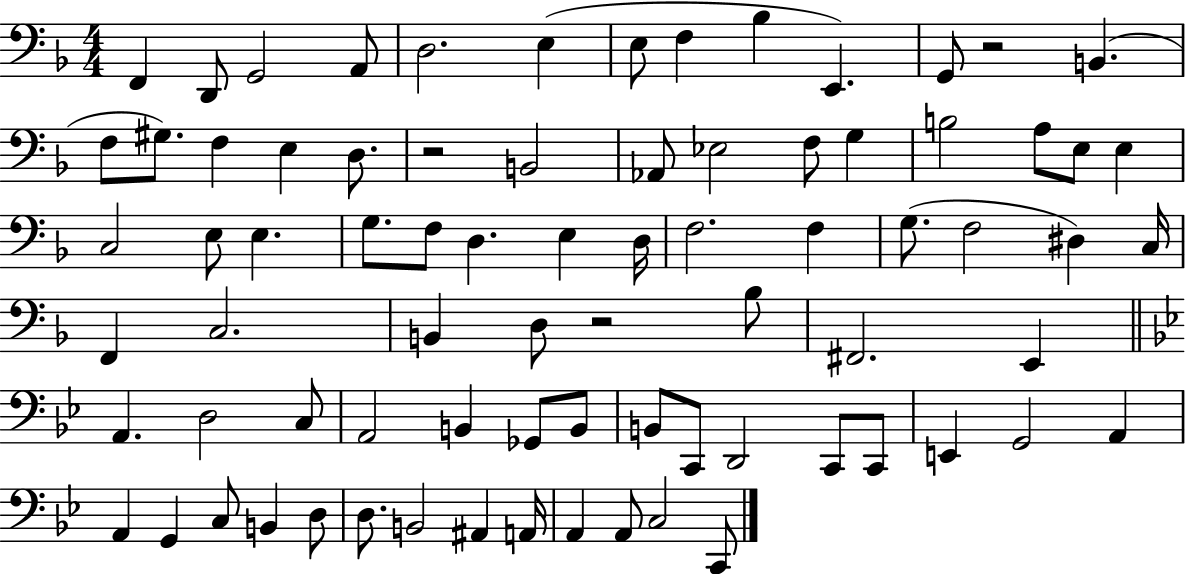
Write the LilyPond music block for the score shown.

{
  \clef bass
  \numericTimeSignature
  \time 4/4
  \key f \major
  f,4 d,8 g,2 a,8 | d2. e4( | e8 f4 bes4 e,4.) | g,8 r2 b,4.( | \break f8 gis8.) f4 e4 d8. | r2 b,2 | aes,8 ees2 f8 g4 | b2 a8 e8 e4 | \break c2 e8 e4. | g8. f8 d4. e4 d16 | f2. f4 | g8.( f2 dis4) c16 | \break f,4 c2. | b,4 d8 r2 bes8 | fis,2. e,4 | \bar "||" \break \key bes \major a,4. d2 c8 | a,2 b,4 ges,8 b,8 | b,8 c,8 d,2 c,8 c,8 | e,4 g,2 a,4 | \break a,4 g,4 c8 b,4 d8 | d8. b,2 ais,4 a,16 | a,4 a,8 c2 c,8 | \bar "|."
}